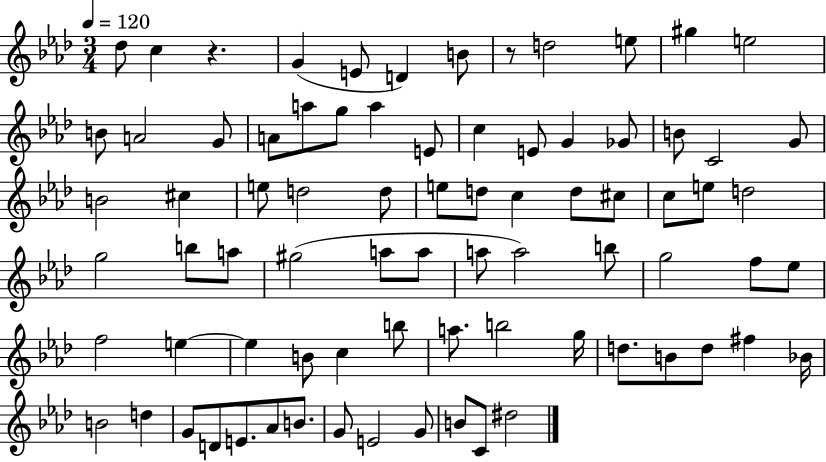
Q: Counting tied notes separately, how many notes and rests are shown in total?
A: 79